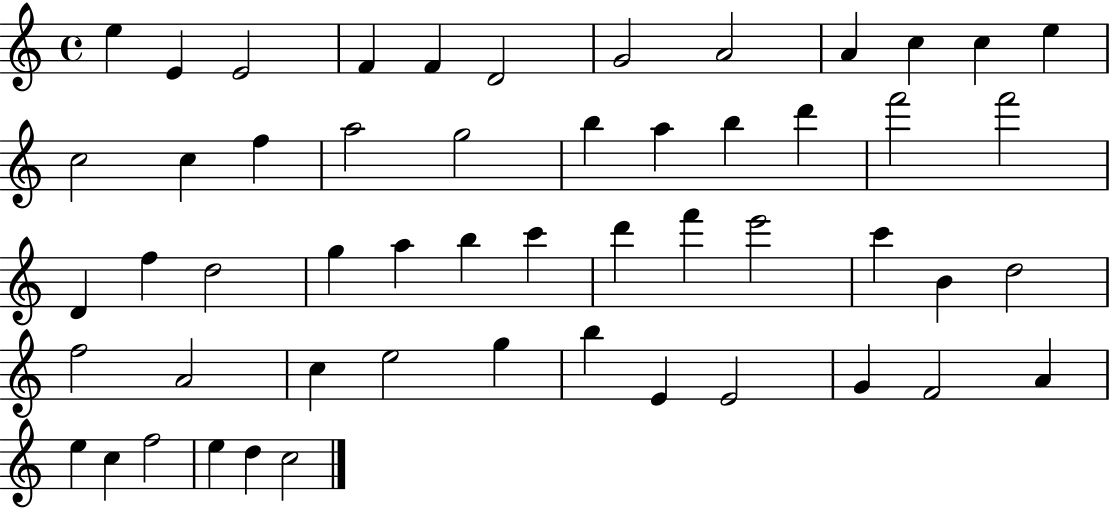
{
  \clef treble
  \time 4/4
  \defaultTimeSignature
  \key c \major
  e''4 e'4 e'2 | f'4 f'4 d'2 | g'2 a'2 | a'4 c''4 c''4 e''4 | \break c''2 c''4 f''4 | a''2 g''2 | b''4 a''4 b''4 d'''4 | f'''2 f'''2 | \break d'4 f''4 d''2 | g''4 a''4 b''4 c'''4 | d'''4 f'''4 e'''2 | c'''4 b'4 d''2 | \break f''2 a'2 | c''4 e''2 g''4 | b''4 e'4 e'2 | g'4 f'2 a'4 | \break e''4 c''4 f''2 | e''4 d''4 c''2 | \bar "|."
}